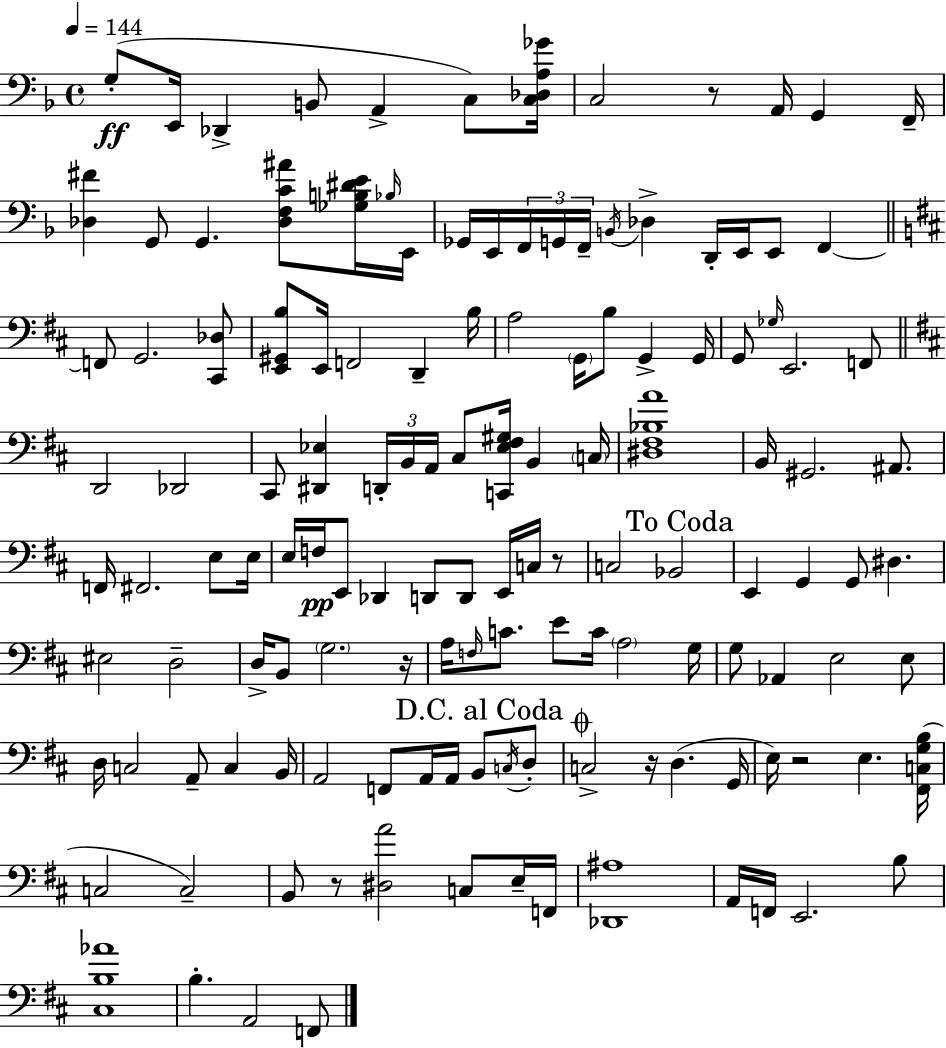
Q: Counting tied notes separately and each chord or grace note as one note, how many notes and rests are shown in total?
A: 135